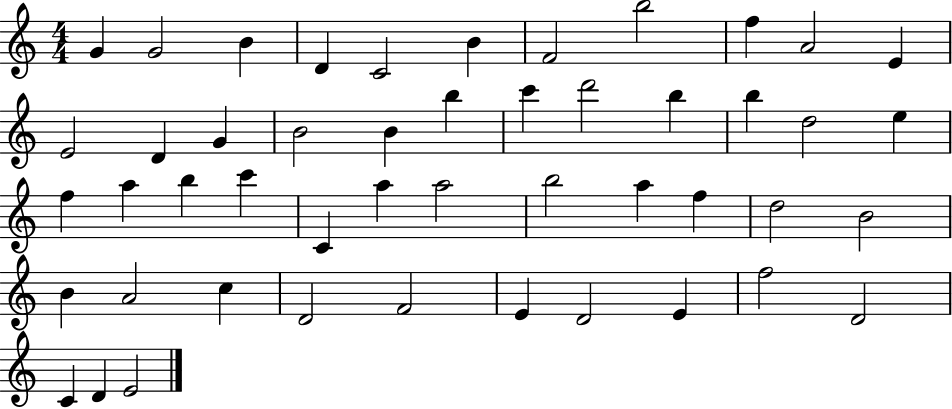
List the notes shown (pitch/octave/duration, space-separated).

G4/q G4/h B4/q D4/q C4/h B4/q F4/h B5/h F5/q A4/h E4/q E4/h D4/q G4/q B4/h B4/q B5/q C6/q D6/h B5/q B5/q D5/h E5/q F5/q A5/q B5/q C6/q C4/q A5/q A5/h B5/h A5/q F5/q D5/h B4/h B4/q A4/h C5/q D4/h F4/h E4/q D4/h E4/q F5/h D4/h C4/q D4/q E4/h